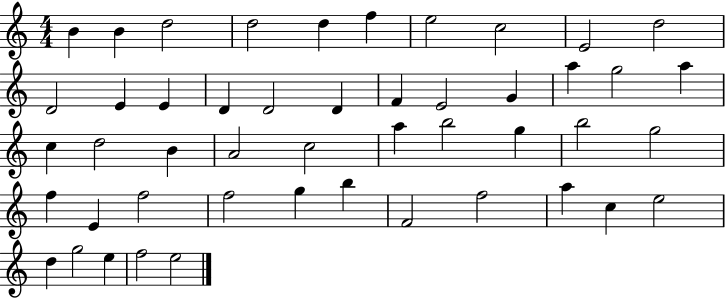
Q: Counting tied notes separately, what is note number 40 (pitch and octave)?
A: F5